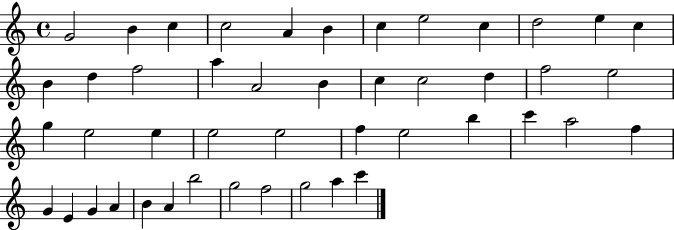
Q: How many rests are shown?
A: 0